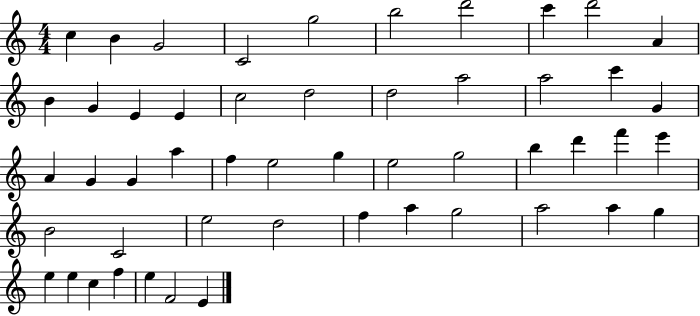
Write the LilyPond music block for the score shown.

{
  \clef treble
  \numericTimeSignature
  \time 4/4
  \key c \major
  c''4 b'4 g'2 | c'2 g''2 | b''2 d'''2 | c'''4 d'''2 a'4 | \break b'4 g'4 e'4 e'4 | c''2 d''2 | d''2 a''2 | a''2 c'''4 g'4 | \break a'4 g'4 g'4 a''4 | f''4 e''2 g''4 | e''2 g''2 | b''4 d'''4 f'''4 e'''4 | \break b'2 c'2 | e''2 d''2 | f''4 a''4 g''2 | a''2 a''4 g''4 | \break e''4 e''4 c''4 f''4 | e''4 f'2 e'4 | \bar "|."
}